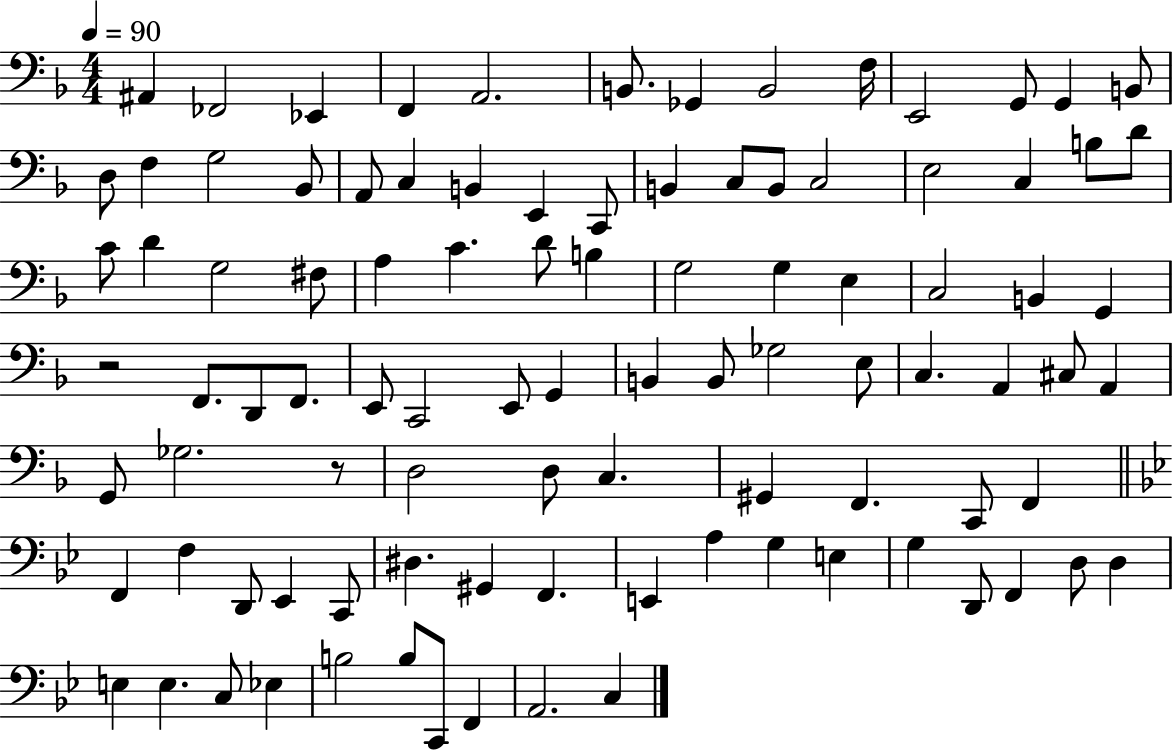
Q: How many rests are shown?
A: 2